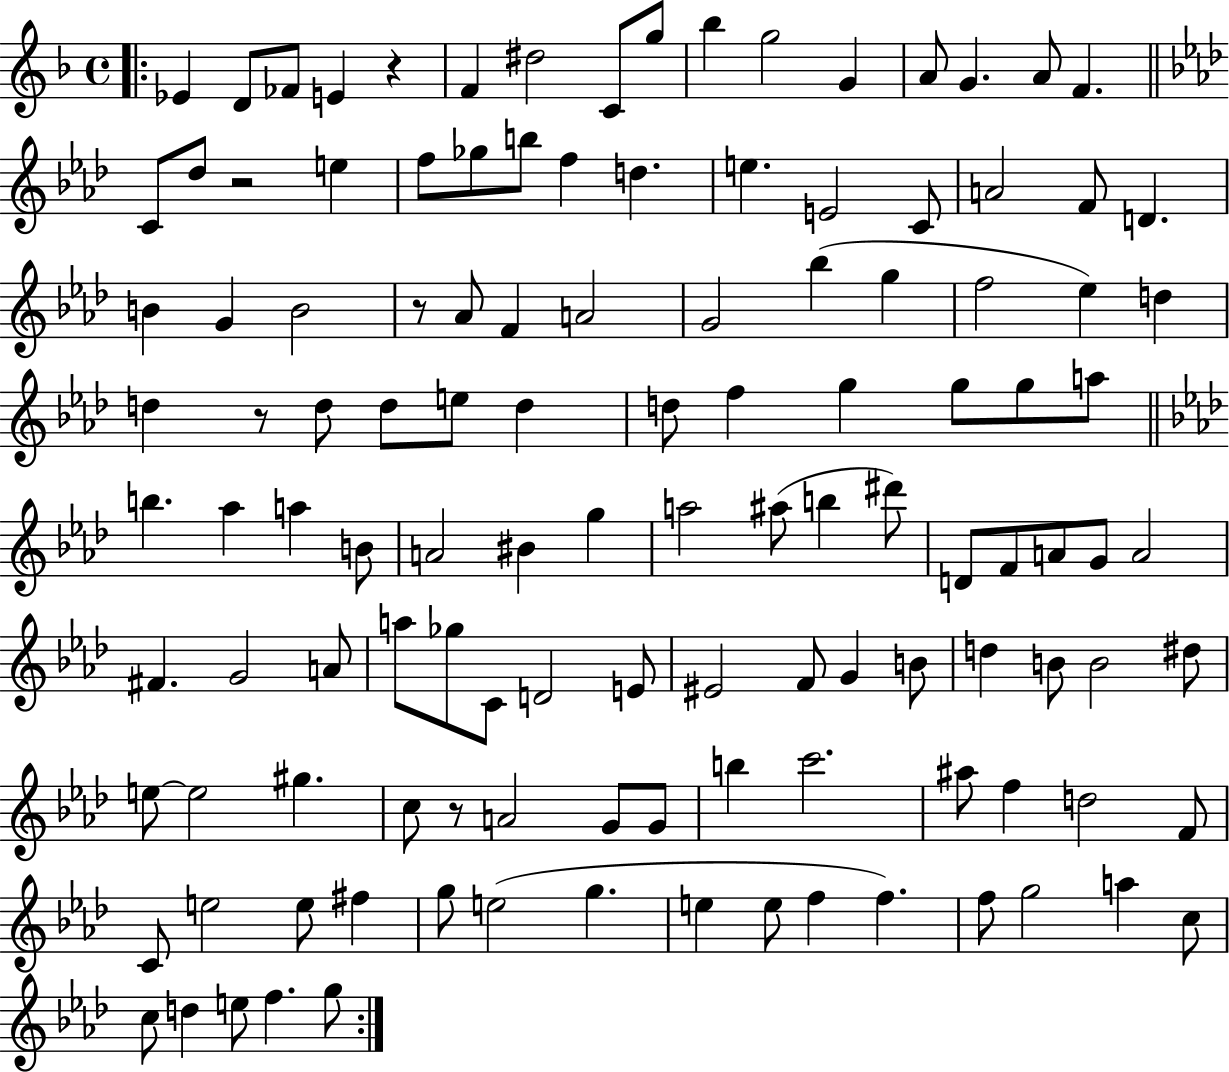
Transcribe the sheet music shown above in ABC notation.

X:1
T:
M:C
L:1/8
K:F
|: _E2 D _F =E2 z2 | F2 ^d4 C g | b2 g4 G2 | A G3 A F3 ||
K:Fm
C d z4 =e2 | f _g =b f2 =d3 | =e3 =E4 C | =A4 F =D3 |
=B2 G2 =B4 | z A F2 =A4 | G4 (b2 g2 | f4 e2) =d2 |
=d2 z =d =d =e =d2 | =d f2 g2 g g =a ||
K:Fm
=b3 a2 =a2 =B | =A4 ^B2 g2 | =a4 (^a =b2 ^d') | =D F =A G =A4 |
^F3 G4 =A | =a _g C =D4 =E | ^E4 F G2 =B | =d2 =B =B4 ^d |
=e- =e4 ^g3 | c z =A4 G G | =b2 c'6 | ^a f2 =d4 F |
C =e4 =e ^f2 | g (=e4 g3 | =e2 =e f2 f3) | f g4 =a2 c |
c =d2 =e f3 g :|